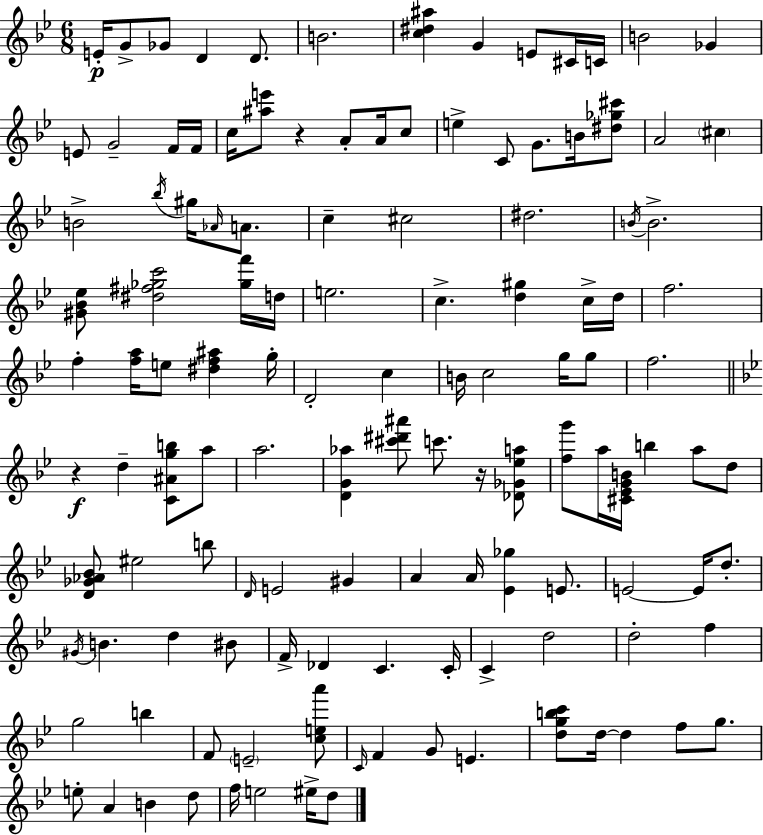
{
  \clef treble
  \numericTimeSignature
  \time 6/8
  \key bes \major
  e'16-.\p g'8-> ges'8 d'4 d'8. | b'2. | <c'' dis'' ais''>4 g'4 e'8 cis'16 c'16 | b'2 ges'4 | \break e'8 g'2-- f'16 f'16 | c''16 <ais'' e'''>8 r4 a'8-. a'16 c''8 | e''4-> c'8 g'8. b'16 <dis'' ges'' cis'''>8 | a'2 \parenthesize cis''4 | \break b'2-> \acciaccatura { bes''16 } gis''16 \grace { aes'16 } a'8. | c''4-- cis''2 | dis''2. | \acciaccatura { b'16 } b'2.-> | \break <gis' bes' ees''>8 <dis'' fis'' ges'' c'''>2 <ges'' f'''>16 d''16 | e''2. | c''4.-> <d'' gis''>4 c''16-> d''16 | f''2. | \break f''4-. <f'' a''>16 e''8 <dis'' f'' ais''>4 g''16-. | d'2-. c''4 | b'16 c''2 g''16 g''8 | f''2. | \break \bar "||" \break \key bes \major r4\f d''4-- <c' ais' g'' b''>8 a''8 | a''2. | <d' g' aes''>4 <cis''' dis''' ais'''>8 c'''8. r16 <des' ges' ees'' a''>8 | <f'' g'''>8 a''16 <cis' ees' g' b'>16 b''4 a''8 d''8 | \break <d' ges' aes' bes'>8 eis''2 b''8 | \grace { d'16 } e'2 gis'4 | a'4 a'16 <ees' ges''>4 e'8. | e'2~ e'16 d''8.-. | \break \acciaccatura { gis'16 } b'4. d''4 bis'8 | f'16-> des'4 c'4. c'16-. | c'4-> d''2 | d''2-. f''4 | \break g''2 b''4 | f'8 \parenthesize e'2-- <c'' e'' a'''>8 | \grace { c'16 } f'4 g'8 e'4. | <d'' g'' b'' c'''>8 d''16~ d''4 f''8 g''8. | \break e''8-. a'4 b'4 d''8 | f''16 e''2 eis''16-> d''8 | \bar "|."
}